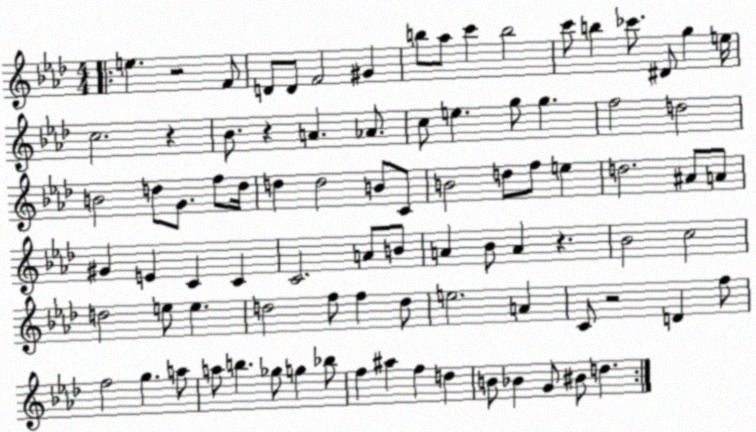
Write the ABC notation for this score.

X:1
T:
M:4/4
L:1/8
K:Ab
|: =e3 z4 F | =D =D F4 ^G2 | =b a c'2 =b4 | c' =b2 _c'3/2 ^D g2 =e/2 |
c6 z2 | B3/2 z2 =A3 _A3/2 | c =e3 g g3 | f4 =d4 |
=B4 =d G3/2 f =d/2 | =d2 =d4 =B C | =B4 =d f =e2 | =d6 ^A =A |
^G2 =E2 C2 C2 | C6 =A =B | =A2 B =A2 z3 | B4 c4 |
=d4 =e =e3 | =d4 f f2 =d | =e6 =A2 | C z4 =D2 f |
f4 g3 =a | =a =b3 _g =g2 _b | f2 ^a2 f2 =d2 | =B _B2 G ^B =d3 :|